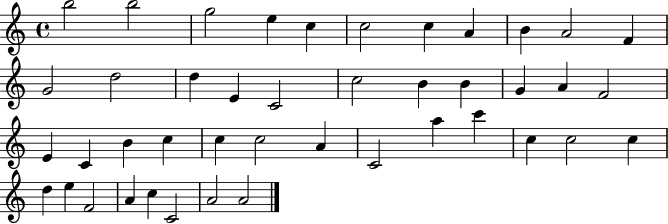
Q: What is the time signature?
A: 4/4